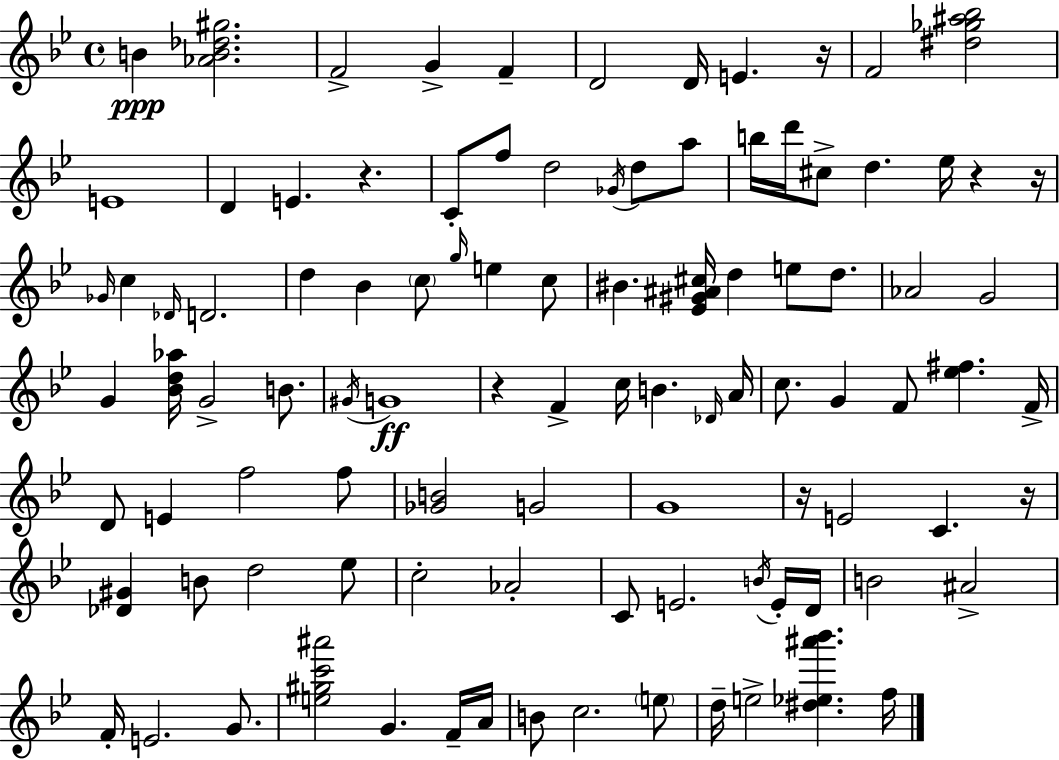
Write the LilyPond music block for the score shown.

{
  \clef treble
  \time 4/4
  \defaultTimeSignature
  \key g \minor
  b'4\ppp <aes' b' des'' gis''>2. | f'2-> g'4-> f'4-- | d'2 d'16 e'4. r16 | f'2 <dis'' ges'' ais'' bes''>2 | \break e'1 | d'4 e'4. r4. | c'8-. f''8 d''2 \acciaccatura { ges'16 } d''8 a''8 | b''16 d'''16 cis''8-> d''4. ees''16 r4 r16 | \break \grace { ges'16 } c''4 \grace { des'16 } d'2. | d''4 bes'4 \parenthesize c''8 \grace { g''16 } e''4 c''8 | bis'4. <ees' gis' ais' cis''>16 d''4 e''8 d''8. | aes'2 g'2 | \break g'4 <bes' d'' aes''>16 g'2-> b'8. | \acciaccatura { gis'16 } g'1\ff | r4 f'4-> c''16 b'4. \grace { des'16 } a'16 | c''8. g'4 f'8 <ees'' fis''>4. f'16-> | \break d'8 e'4 f''2 f''8 | <ges' b'>2 g'2 | g'1 | r16 e'2 c'4. r16 | \break <des' gis'>4 b'8 d''2 ees''8 | c''2-. aes'2-. | c'8 e'2. \acciaccatura { b'16 } e'16-. d'16 | b'2 ais'2-> | \break f'16-. e'2. g'8. | <e'' gis'' c''' ais'''>2 g'4. f'16-- a'16 | b'8 c''2. \parenthesize e''8 | d''16-- e''2-> <dis'' ees'' ais''' bes'''>4. f''16 | \break \bar "|."
}